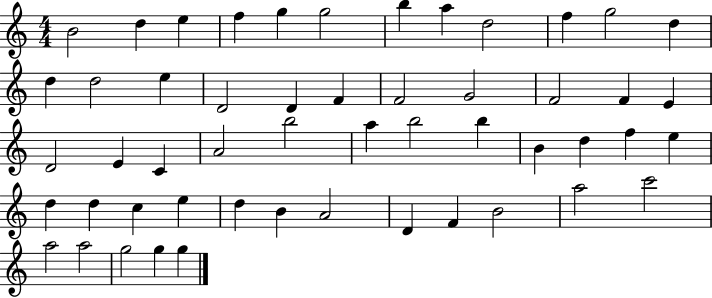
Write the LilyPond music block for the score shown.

{
  \clef treble
  \numericTimeSignature
  \time 4/4
  \key c \major
  b'2 d''4 e''4 | f''4 g''4 g''2 | b''4 a''4 d''2 | f''4 g''2 d''4 | \break d''4 d''2 e''4 | d'2 d'4 f'4 | f'2 g'2 | f'2 f'4 e'4 | \break d'2 e'4 c'4 | a'2 b''2 | a''4 b''2 b''4 | b'4 d''4 f''4 e''4 | \break d''4 d''4 c''4 e''4 | d''4 b'4 a'2 | d'4 f'4 b'2 | a''2 c'''2 | \break a''2 a''2 | g''2 g''4 g''4 | \bar "|."
}